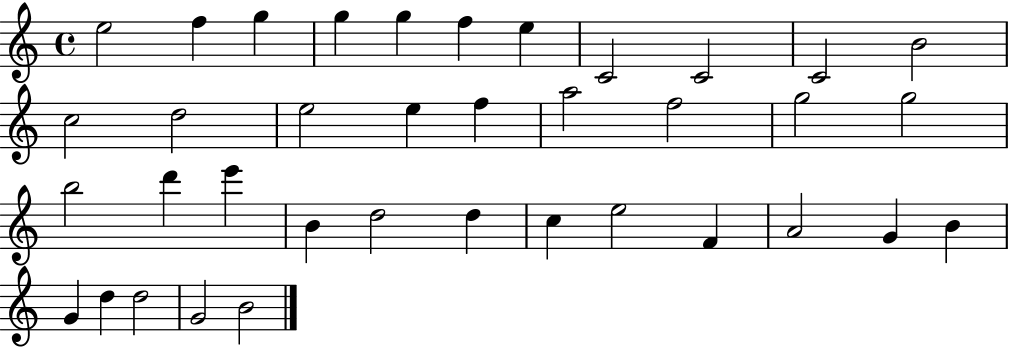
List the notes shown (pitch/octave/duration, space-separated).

E5/h F5/q G5/q G5/q G5/q F5/q E5/q C4/h C4/h C4/h B4/h C5/h D5/h E5/h E5/q F5/q A5/h F5/h G5/h G5/h B5/h D6/q E6/q B4/q D5/h D5/q C5/q E5/h F4/q A4/h G4/q B4/q G4/q D5/q D5/h G4/h B4/h